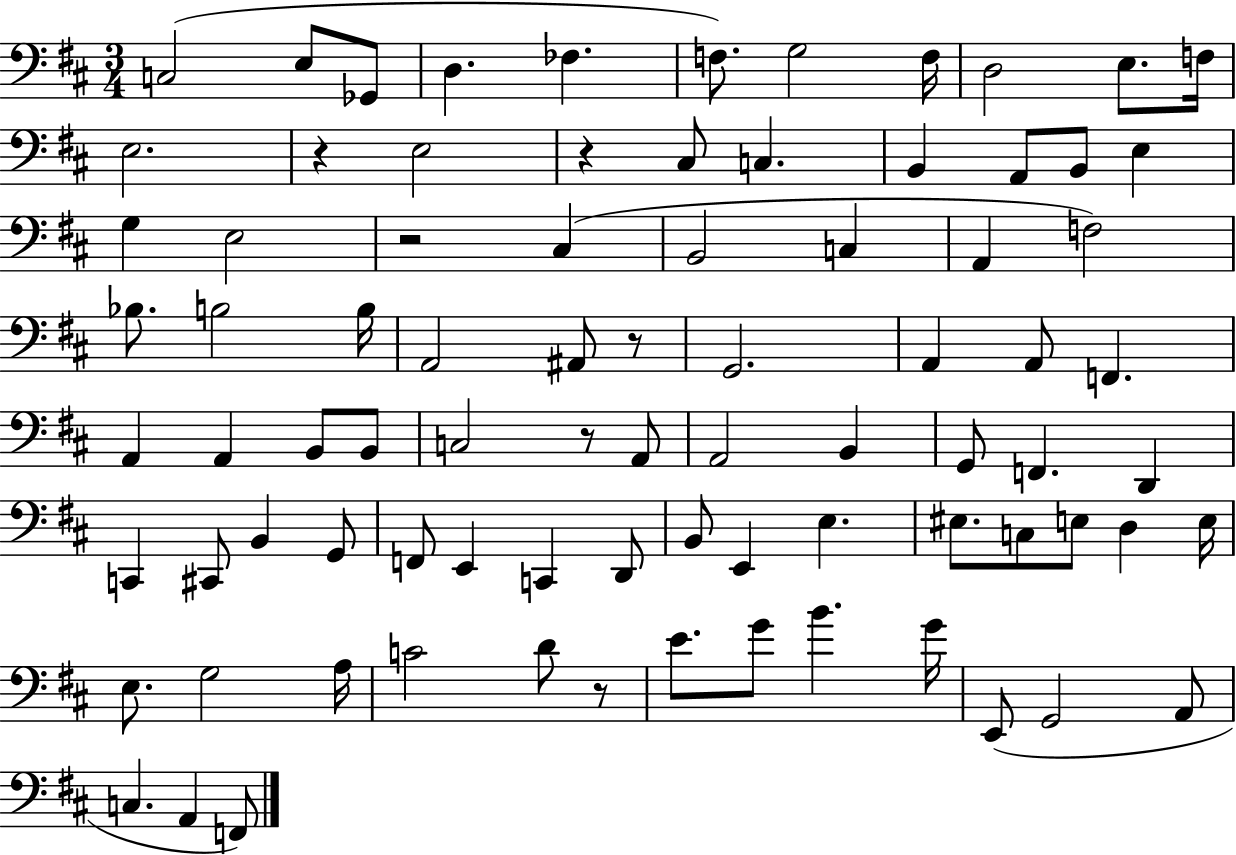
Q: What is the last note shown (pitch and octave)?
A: F2